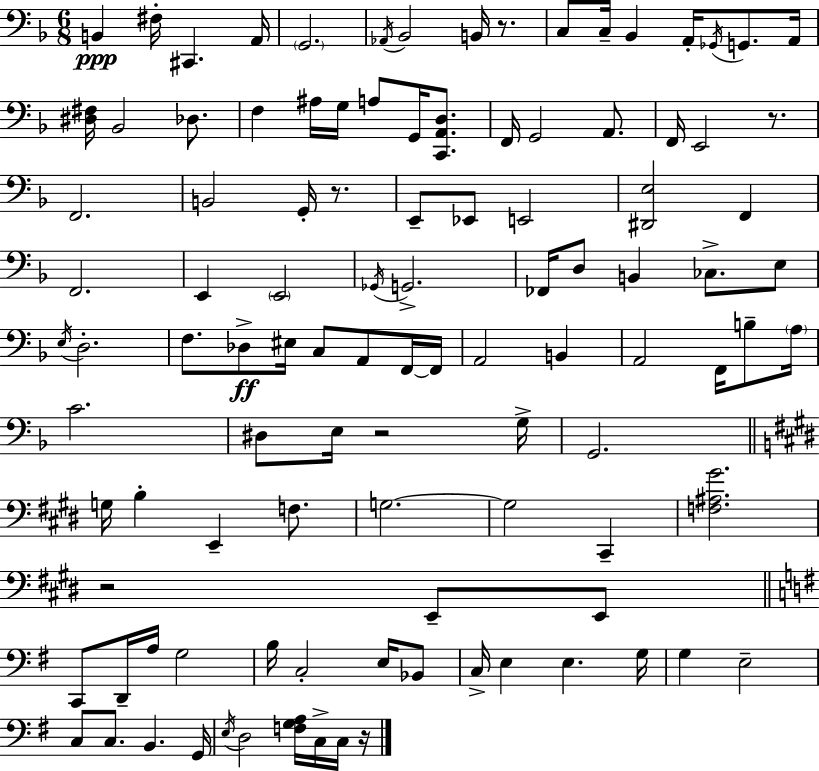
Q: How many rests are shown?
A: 6